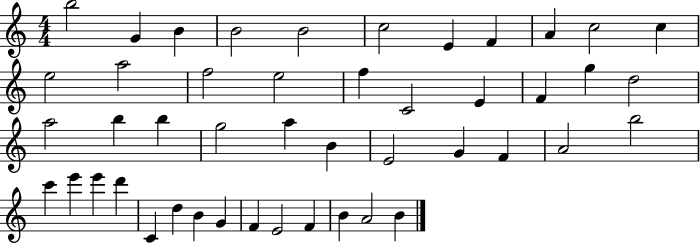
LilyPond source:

{
  \clef treble
  \numericTimeSignature
  \time 4/4
  \key c \major
  b''2 g'4 b'4 | b'2 b'2 | c''2 e'4 f'4 | a'4 c''2 c''4 | \break e''2 a''2 | f''2 e''2 | f''4 c'2 e'4 | f'4 g''4 d''2 | \break a''2 b''4 b''4 | g''2 a''4 b'4 | e'2 g'4 f'4 | a'2 b''2 | \break c'''4 e'''4 e'''4 d'''4 | c'4 d''4 b'4 g'4 | f'4 e'2 f'4 | b'4 a'2 b'4 | \break \bar "|."
}